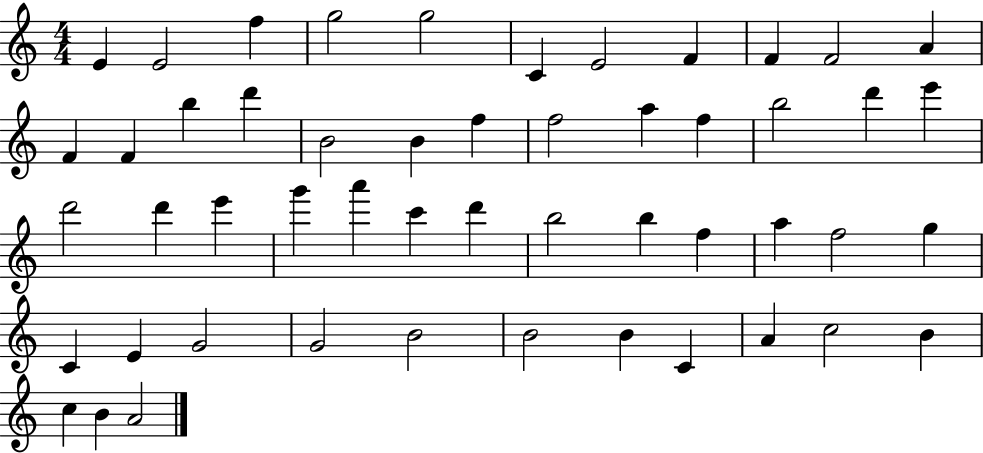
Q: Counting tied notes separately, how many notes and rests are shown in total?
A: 51